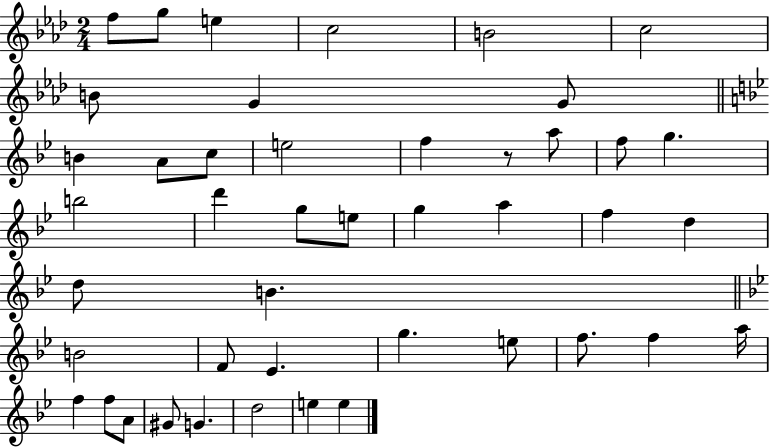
F5/e G5/e E5/q C5/h B4/h C5/h B4/e G4/q G4/e B4/q A4/e C5/e E5/h F5/q R/e A5/e F5/e G5/q. B5/h D6/q G5/e E5/e G5/q A5/q F5/q D5/q D5/e B4/q. B4/h F4/e Eb4/q. G5/q. E5/e F5/e. F5/q A5/s F5/q F5/e A4/e G#4/e G4/q. D5/h E5/q E5/q